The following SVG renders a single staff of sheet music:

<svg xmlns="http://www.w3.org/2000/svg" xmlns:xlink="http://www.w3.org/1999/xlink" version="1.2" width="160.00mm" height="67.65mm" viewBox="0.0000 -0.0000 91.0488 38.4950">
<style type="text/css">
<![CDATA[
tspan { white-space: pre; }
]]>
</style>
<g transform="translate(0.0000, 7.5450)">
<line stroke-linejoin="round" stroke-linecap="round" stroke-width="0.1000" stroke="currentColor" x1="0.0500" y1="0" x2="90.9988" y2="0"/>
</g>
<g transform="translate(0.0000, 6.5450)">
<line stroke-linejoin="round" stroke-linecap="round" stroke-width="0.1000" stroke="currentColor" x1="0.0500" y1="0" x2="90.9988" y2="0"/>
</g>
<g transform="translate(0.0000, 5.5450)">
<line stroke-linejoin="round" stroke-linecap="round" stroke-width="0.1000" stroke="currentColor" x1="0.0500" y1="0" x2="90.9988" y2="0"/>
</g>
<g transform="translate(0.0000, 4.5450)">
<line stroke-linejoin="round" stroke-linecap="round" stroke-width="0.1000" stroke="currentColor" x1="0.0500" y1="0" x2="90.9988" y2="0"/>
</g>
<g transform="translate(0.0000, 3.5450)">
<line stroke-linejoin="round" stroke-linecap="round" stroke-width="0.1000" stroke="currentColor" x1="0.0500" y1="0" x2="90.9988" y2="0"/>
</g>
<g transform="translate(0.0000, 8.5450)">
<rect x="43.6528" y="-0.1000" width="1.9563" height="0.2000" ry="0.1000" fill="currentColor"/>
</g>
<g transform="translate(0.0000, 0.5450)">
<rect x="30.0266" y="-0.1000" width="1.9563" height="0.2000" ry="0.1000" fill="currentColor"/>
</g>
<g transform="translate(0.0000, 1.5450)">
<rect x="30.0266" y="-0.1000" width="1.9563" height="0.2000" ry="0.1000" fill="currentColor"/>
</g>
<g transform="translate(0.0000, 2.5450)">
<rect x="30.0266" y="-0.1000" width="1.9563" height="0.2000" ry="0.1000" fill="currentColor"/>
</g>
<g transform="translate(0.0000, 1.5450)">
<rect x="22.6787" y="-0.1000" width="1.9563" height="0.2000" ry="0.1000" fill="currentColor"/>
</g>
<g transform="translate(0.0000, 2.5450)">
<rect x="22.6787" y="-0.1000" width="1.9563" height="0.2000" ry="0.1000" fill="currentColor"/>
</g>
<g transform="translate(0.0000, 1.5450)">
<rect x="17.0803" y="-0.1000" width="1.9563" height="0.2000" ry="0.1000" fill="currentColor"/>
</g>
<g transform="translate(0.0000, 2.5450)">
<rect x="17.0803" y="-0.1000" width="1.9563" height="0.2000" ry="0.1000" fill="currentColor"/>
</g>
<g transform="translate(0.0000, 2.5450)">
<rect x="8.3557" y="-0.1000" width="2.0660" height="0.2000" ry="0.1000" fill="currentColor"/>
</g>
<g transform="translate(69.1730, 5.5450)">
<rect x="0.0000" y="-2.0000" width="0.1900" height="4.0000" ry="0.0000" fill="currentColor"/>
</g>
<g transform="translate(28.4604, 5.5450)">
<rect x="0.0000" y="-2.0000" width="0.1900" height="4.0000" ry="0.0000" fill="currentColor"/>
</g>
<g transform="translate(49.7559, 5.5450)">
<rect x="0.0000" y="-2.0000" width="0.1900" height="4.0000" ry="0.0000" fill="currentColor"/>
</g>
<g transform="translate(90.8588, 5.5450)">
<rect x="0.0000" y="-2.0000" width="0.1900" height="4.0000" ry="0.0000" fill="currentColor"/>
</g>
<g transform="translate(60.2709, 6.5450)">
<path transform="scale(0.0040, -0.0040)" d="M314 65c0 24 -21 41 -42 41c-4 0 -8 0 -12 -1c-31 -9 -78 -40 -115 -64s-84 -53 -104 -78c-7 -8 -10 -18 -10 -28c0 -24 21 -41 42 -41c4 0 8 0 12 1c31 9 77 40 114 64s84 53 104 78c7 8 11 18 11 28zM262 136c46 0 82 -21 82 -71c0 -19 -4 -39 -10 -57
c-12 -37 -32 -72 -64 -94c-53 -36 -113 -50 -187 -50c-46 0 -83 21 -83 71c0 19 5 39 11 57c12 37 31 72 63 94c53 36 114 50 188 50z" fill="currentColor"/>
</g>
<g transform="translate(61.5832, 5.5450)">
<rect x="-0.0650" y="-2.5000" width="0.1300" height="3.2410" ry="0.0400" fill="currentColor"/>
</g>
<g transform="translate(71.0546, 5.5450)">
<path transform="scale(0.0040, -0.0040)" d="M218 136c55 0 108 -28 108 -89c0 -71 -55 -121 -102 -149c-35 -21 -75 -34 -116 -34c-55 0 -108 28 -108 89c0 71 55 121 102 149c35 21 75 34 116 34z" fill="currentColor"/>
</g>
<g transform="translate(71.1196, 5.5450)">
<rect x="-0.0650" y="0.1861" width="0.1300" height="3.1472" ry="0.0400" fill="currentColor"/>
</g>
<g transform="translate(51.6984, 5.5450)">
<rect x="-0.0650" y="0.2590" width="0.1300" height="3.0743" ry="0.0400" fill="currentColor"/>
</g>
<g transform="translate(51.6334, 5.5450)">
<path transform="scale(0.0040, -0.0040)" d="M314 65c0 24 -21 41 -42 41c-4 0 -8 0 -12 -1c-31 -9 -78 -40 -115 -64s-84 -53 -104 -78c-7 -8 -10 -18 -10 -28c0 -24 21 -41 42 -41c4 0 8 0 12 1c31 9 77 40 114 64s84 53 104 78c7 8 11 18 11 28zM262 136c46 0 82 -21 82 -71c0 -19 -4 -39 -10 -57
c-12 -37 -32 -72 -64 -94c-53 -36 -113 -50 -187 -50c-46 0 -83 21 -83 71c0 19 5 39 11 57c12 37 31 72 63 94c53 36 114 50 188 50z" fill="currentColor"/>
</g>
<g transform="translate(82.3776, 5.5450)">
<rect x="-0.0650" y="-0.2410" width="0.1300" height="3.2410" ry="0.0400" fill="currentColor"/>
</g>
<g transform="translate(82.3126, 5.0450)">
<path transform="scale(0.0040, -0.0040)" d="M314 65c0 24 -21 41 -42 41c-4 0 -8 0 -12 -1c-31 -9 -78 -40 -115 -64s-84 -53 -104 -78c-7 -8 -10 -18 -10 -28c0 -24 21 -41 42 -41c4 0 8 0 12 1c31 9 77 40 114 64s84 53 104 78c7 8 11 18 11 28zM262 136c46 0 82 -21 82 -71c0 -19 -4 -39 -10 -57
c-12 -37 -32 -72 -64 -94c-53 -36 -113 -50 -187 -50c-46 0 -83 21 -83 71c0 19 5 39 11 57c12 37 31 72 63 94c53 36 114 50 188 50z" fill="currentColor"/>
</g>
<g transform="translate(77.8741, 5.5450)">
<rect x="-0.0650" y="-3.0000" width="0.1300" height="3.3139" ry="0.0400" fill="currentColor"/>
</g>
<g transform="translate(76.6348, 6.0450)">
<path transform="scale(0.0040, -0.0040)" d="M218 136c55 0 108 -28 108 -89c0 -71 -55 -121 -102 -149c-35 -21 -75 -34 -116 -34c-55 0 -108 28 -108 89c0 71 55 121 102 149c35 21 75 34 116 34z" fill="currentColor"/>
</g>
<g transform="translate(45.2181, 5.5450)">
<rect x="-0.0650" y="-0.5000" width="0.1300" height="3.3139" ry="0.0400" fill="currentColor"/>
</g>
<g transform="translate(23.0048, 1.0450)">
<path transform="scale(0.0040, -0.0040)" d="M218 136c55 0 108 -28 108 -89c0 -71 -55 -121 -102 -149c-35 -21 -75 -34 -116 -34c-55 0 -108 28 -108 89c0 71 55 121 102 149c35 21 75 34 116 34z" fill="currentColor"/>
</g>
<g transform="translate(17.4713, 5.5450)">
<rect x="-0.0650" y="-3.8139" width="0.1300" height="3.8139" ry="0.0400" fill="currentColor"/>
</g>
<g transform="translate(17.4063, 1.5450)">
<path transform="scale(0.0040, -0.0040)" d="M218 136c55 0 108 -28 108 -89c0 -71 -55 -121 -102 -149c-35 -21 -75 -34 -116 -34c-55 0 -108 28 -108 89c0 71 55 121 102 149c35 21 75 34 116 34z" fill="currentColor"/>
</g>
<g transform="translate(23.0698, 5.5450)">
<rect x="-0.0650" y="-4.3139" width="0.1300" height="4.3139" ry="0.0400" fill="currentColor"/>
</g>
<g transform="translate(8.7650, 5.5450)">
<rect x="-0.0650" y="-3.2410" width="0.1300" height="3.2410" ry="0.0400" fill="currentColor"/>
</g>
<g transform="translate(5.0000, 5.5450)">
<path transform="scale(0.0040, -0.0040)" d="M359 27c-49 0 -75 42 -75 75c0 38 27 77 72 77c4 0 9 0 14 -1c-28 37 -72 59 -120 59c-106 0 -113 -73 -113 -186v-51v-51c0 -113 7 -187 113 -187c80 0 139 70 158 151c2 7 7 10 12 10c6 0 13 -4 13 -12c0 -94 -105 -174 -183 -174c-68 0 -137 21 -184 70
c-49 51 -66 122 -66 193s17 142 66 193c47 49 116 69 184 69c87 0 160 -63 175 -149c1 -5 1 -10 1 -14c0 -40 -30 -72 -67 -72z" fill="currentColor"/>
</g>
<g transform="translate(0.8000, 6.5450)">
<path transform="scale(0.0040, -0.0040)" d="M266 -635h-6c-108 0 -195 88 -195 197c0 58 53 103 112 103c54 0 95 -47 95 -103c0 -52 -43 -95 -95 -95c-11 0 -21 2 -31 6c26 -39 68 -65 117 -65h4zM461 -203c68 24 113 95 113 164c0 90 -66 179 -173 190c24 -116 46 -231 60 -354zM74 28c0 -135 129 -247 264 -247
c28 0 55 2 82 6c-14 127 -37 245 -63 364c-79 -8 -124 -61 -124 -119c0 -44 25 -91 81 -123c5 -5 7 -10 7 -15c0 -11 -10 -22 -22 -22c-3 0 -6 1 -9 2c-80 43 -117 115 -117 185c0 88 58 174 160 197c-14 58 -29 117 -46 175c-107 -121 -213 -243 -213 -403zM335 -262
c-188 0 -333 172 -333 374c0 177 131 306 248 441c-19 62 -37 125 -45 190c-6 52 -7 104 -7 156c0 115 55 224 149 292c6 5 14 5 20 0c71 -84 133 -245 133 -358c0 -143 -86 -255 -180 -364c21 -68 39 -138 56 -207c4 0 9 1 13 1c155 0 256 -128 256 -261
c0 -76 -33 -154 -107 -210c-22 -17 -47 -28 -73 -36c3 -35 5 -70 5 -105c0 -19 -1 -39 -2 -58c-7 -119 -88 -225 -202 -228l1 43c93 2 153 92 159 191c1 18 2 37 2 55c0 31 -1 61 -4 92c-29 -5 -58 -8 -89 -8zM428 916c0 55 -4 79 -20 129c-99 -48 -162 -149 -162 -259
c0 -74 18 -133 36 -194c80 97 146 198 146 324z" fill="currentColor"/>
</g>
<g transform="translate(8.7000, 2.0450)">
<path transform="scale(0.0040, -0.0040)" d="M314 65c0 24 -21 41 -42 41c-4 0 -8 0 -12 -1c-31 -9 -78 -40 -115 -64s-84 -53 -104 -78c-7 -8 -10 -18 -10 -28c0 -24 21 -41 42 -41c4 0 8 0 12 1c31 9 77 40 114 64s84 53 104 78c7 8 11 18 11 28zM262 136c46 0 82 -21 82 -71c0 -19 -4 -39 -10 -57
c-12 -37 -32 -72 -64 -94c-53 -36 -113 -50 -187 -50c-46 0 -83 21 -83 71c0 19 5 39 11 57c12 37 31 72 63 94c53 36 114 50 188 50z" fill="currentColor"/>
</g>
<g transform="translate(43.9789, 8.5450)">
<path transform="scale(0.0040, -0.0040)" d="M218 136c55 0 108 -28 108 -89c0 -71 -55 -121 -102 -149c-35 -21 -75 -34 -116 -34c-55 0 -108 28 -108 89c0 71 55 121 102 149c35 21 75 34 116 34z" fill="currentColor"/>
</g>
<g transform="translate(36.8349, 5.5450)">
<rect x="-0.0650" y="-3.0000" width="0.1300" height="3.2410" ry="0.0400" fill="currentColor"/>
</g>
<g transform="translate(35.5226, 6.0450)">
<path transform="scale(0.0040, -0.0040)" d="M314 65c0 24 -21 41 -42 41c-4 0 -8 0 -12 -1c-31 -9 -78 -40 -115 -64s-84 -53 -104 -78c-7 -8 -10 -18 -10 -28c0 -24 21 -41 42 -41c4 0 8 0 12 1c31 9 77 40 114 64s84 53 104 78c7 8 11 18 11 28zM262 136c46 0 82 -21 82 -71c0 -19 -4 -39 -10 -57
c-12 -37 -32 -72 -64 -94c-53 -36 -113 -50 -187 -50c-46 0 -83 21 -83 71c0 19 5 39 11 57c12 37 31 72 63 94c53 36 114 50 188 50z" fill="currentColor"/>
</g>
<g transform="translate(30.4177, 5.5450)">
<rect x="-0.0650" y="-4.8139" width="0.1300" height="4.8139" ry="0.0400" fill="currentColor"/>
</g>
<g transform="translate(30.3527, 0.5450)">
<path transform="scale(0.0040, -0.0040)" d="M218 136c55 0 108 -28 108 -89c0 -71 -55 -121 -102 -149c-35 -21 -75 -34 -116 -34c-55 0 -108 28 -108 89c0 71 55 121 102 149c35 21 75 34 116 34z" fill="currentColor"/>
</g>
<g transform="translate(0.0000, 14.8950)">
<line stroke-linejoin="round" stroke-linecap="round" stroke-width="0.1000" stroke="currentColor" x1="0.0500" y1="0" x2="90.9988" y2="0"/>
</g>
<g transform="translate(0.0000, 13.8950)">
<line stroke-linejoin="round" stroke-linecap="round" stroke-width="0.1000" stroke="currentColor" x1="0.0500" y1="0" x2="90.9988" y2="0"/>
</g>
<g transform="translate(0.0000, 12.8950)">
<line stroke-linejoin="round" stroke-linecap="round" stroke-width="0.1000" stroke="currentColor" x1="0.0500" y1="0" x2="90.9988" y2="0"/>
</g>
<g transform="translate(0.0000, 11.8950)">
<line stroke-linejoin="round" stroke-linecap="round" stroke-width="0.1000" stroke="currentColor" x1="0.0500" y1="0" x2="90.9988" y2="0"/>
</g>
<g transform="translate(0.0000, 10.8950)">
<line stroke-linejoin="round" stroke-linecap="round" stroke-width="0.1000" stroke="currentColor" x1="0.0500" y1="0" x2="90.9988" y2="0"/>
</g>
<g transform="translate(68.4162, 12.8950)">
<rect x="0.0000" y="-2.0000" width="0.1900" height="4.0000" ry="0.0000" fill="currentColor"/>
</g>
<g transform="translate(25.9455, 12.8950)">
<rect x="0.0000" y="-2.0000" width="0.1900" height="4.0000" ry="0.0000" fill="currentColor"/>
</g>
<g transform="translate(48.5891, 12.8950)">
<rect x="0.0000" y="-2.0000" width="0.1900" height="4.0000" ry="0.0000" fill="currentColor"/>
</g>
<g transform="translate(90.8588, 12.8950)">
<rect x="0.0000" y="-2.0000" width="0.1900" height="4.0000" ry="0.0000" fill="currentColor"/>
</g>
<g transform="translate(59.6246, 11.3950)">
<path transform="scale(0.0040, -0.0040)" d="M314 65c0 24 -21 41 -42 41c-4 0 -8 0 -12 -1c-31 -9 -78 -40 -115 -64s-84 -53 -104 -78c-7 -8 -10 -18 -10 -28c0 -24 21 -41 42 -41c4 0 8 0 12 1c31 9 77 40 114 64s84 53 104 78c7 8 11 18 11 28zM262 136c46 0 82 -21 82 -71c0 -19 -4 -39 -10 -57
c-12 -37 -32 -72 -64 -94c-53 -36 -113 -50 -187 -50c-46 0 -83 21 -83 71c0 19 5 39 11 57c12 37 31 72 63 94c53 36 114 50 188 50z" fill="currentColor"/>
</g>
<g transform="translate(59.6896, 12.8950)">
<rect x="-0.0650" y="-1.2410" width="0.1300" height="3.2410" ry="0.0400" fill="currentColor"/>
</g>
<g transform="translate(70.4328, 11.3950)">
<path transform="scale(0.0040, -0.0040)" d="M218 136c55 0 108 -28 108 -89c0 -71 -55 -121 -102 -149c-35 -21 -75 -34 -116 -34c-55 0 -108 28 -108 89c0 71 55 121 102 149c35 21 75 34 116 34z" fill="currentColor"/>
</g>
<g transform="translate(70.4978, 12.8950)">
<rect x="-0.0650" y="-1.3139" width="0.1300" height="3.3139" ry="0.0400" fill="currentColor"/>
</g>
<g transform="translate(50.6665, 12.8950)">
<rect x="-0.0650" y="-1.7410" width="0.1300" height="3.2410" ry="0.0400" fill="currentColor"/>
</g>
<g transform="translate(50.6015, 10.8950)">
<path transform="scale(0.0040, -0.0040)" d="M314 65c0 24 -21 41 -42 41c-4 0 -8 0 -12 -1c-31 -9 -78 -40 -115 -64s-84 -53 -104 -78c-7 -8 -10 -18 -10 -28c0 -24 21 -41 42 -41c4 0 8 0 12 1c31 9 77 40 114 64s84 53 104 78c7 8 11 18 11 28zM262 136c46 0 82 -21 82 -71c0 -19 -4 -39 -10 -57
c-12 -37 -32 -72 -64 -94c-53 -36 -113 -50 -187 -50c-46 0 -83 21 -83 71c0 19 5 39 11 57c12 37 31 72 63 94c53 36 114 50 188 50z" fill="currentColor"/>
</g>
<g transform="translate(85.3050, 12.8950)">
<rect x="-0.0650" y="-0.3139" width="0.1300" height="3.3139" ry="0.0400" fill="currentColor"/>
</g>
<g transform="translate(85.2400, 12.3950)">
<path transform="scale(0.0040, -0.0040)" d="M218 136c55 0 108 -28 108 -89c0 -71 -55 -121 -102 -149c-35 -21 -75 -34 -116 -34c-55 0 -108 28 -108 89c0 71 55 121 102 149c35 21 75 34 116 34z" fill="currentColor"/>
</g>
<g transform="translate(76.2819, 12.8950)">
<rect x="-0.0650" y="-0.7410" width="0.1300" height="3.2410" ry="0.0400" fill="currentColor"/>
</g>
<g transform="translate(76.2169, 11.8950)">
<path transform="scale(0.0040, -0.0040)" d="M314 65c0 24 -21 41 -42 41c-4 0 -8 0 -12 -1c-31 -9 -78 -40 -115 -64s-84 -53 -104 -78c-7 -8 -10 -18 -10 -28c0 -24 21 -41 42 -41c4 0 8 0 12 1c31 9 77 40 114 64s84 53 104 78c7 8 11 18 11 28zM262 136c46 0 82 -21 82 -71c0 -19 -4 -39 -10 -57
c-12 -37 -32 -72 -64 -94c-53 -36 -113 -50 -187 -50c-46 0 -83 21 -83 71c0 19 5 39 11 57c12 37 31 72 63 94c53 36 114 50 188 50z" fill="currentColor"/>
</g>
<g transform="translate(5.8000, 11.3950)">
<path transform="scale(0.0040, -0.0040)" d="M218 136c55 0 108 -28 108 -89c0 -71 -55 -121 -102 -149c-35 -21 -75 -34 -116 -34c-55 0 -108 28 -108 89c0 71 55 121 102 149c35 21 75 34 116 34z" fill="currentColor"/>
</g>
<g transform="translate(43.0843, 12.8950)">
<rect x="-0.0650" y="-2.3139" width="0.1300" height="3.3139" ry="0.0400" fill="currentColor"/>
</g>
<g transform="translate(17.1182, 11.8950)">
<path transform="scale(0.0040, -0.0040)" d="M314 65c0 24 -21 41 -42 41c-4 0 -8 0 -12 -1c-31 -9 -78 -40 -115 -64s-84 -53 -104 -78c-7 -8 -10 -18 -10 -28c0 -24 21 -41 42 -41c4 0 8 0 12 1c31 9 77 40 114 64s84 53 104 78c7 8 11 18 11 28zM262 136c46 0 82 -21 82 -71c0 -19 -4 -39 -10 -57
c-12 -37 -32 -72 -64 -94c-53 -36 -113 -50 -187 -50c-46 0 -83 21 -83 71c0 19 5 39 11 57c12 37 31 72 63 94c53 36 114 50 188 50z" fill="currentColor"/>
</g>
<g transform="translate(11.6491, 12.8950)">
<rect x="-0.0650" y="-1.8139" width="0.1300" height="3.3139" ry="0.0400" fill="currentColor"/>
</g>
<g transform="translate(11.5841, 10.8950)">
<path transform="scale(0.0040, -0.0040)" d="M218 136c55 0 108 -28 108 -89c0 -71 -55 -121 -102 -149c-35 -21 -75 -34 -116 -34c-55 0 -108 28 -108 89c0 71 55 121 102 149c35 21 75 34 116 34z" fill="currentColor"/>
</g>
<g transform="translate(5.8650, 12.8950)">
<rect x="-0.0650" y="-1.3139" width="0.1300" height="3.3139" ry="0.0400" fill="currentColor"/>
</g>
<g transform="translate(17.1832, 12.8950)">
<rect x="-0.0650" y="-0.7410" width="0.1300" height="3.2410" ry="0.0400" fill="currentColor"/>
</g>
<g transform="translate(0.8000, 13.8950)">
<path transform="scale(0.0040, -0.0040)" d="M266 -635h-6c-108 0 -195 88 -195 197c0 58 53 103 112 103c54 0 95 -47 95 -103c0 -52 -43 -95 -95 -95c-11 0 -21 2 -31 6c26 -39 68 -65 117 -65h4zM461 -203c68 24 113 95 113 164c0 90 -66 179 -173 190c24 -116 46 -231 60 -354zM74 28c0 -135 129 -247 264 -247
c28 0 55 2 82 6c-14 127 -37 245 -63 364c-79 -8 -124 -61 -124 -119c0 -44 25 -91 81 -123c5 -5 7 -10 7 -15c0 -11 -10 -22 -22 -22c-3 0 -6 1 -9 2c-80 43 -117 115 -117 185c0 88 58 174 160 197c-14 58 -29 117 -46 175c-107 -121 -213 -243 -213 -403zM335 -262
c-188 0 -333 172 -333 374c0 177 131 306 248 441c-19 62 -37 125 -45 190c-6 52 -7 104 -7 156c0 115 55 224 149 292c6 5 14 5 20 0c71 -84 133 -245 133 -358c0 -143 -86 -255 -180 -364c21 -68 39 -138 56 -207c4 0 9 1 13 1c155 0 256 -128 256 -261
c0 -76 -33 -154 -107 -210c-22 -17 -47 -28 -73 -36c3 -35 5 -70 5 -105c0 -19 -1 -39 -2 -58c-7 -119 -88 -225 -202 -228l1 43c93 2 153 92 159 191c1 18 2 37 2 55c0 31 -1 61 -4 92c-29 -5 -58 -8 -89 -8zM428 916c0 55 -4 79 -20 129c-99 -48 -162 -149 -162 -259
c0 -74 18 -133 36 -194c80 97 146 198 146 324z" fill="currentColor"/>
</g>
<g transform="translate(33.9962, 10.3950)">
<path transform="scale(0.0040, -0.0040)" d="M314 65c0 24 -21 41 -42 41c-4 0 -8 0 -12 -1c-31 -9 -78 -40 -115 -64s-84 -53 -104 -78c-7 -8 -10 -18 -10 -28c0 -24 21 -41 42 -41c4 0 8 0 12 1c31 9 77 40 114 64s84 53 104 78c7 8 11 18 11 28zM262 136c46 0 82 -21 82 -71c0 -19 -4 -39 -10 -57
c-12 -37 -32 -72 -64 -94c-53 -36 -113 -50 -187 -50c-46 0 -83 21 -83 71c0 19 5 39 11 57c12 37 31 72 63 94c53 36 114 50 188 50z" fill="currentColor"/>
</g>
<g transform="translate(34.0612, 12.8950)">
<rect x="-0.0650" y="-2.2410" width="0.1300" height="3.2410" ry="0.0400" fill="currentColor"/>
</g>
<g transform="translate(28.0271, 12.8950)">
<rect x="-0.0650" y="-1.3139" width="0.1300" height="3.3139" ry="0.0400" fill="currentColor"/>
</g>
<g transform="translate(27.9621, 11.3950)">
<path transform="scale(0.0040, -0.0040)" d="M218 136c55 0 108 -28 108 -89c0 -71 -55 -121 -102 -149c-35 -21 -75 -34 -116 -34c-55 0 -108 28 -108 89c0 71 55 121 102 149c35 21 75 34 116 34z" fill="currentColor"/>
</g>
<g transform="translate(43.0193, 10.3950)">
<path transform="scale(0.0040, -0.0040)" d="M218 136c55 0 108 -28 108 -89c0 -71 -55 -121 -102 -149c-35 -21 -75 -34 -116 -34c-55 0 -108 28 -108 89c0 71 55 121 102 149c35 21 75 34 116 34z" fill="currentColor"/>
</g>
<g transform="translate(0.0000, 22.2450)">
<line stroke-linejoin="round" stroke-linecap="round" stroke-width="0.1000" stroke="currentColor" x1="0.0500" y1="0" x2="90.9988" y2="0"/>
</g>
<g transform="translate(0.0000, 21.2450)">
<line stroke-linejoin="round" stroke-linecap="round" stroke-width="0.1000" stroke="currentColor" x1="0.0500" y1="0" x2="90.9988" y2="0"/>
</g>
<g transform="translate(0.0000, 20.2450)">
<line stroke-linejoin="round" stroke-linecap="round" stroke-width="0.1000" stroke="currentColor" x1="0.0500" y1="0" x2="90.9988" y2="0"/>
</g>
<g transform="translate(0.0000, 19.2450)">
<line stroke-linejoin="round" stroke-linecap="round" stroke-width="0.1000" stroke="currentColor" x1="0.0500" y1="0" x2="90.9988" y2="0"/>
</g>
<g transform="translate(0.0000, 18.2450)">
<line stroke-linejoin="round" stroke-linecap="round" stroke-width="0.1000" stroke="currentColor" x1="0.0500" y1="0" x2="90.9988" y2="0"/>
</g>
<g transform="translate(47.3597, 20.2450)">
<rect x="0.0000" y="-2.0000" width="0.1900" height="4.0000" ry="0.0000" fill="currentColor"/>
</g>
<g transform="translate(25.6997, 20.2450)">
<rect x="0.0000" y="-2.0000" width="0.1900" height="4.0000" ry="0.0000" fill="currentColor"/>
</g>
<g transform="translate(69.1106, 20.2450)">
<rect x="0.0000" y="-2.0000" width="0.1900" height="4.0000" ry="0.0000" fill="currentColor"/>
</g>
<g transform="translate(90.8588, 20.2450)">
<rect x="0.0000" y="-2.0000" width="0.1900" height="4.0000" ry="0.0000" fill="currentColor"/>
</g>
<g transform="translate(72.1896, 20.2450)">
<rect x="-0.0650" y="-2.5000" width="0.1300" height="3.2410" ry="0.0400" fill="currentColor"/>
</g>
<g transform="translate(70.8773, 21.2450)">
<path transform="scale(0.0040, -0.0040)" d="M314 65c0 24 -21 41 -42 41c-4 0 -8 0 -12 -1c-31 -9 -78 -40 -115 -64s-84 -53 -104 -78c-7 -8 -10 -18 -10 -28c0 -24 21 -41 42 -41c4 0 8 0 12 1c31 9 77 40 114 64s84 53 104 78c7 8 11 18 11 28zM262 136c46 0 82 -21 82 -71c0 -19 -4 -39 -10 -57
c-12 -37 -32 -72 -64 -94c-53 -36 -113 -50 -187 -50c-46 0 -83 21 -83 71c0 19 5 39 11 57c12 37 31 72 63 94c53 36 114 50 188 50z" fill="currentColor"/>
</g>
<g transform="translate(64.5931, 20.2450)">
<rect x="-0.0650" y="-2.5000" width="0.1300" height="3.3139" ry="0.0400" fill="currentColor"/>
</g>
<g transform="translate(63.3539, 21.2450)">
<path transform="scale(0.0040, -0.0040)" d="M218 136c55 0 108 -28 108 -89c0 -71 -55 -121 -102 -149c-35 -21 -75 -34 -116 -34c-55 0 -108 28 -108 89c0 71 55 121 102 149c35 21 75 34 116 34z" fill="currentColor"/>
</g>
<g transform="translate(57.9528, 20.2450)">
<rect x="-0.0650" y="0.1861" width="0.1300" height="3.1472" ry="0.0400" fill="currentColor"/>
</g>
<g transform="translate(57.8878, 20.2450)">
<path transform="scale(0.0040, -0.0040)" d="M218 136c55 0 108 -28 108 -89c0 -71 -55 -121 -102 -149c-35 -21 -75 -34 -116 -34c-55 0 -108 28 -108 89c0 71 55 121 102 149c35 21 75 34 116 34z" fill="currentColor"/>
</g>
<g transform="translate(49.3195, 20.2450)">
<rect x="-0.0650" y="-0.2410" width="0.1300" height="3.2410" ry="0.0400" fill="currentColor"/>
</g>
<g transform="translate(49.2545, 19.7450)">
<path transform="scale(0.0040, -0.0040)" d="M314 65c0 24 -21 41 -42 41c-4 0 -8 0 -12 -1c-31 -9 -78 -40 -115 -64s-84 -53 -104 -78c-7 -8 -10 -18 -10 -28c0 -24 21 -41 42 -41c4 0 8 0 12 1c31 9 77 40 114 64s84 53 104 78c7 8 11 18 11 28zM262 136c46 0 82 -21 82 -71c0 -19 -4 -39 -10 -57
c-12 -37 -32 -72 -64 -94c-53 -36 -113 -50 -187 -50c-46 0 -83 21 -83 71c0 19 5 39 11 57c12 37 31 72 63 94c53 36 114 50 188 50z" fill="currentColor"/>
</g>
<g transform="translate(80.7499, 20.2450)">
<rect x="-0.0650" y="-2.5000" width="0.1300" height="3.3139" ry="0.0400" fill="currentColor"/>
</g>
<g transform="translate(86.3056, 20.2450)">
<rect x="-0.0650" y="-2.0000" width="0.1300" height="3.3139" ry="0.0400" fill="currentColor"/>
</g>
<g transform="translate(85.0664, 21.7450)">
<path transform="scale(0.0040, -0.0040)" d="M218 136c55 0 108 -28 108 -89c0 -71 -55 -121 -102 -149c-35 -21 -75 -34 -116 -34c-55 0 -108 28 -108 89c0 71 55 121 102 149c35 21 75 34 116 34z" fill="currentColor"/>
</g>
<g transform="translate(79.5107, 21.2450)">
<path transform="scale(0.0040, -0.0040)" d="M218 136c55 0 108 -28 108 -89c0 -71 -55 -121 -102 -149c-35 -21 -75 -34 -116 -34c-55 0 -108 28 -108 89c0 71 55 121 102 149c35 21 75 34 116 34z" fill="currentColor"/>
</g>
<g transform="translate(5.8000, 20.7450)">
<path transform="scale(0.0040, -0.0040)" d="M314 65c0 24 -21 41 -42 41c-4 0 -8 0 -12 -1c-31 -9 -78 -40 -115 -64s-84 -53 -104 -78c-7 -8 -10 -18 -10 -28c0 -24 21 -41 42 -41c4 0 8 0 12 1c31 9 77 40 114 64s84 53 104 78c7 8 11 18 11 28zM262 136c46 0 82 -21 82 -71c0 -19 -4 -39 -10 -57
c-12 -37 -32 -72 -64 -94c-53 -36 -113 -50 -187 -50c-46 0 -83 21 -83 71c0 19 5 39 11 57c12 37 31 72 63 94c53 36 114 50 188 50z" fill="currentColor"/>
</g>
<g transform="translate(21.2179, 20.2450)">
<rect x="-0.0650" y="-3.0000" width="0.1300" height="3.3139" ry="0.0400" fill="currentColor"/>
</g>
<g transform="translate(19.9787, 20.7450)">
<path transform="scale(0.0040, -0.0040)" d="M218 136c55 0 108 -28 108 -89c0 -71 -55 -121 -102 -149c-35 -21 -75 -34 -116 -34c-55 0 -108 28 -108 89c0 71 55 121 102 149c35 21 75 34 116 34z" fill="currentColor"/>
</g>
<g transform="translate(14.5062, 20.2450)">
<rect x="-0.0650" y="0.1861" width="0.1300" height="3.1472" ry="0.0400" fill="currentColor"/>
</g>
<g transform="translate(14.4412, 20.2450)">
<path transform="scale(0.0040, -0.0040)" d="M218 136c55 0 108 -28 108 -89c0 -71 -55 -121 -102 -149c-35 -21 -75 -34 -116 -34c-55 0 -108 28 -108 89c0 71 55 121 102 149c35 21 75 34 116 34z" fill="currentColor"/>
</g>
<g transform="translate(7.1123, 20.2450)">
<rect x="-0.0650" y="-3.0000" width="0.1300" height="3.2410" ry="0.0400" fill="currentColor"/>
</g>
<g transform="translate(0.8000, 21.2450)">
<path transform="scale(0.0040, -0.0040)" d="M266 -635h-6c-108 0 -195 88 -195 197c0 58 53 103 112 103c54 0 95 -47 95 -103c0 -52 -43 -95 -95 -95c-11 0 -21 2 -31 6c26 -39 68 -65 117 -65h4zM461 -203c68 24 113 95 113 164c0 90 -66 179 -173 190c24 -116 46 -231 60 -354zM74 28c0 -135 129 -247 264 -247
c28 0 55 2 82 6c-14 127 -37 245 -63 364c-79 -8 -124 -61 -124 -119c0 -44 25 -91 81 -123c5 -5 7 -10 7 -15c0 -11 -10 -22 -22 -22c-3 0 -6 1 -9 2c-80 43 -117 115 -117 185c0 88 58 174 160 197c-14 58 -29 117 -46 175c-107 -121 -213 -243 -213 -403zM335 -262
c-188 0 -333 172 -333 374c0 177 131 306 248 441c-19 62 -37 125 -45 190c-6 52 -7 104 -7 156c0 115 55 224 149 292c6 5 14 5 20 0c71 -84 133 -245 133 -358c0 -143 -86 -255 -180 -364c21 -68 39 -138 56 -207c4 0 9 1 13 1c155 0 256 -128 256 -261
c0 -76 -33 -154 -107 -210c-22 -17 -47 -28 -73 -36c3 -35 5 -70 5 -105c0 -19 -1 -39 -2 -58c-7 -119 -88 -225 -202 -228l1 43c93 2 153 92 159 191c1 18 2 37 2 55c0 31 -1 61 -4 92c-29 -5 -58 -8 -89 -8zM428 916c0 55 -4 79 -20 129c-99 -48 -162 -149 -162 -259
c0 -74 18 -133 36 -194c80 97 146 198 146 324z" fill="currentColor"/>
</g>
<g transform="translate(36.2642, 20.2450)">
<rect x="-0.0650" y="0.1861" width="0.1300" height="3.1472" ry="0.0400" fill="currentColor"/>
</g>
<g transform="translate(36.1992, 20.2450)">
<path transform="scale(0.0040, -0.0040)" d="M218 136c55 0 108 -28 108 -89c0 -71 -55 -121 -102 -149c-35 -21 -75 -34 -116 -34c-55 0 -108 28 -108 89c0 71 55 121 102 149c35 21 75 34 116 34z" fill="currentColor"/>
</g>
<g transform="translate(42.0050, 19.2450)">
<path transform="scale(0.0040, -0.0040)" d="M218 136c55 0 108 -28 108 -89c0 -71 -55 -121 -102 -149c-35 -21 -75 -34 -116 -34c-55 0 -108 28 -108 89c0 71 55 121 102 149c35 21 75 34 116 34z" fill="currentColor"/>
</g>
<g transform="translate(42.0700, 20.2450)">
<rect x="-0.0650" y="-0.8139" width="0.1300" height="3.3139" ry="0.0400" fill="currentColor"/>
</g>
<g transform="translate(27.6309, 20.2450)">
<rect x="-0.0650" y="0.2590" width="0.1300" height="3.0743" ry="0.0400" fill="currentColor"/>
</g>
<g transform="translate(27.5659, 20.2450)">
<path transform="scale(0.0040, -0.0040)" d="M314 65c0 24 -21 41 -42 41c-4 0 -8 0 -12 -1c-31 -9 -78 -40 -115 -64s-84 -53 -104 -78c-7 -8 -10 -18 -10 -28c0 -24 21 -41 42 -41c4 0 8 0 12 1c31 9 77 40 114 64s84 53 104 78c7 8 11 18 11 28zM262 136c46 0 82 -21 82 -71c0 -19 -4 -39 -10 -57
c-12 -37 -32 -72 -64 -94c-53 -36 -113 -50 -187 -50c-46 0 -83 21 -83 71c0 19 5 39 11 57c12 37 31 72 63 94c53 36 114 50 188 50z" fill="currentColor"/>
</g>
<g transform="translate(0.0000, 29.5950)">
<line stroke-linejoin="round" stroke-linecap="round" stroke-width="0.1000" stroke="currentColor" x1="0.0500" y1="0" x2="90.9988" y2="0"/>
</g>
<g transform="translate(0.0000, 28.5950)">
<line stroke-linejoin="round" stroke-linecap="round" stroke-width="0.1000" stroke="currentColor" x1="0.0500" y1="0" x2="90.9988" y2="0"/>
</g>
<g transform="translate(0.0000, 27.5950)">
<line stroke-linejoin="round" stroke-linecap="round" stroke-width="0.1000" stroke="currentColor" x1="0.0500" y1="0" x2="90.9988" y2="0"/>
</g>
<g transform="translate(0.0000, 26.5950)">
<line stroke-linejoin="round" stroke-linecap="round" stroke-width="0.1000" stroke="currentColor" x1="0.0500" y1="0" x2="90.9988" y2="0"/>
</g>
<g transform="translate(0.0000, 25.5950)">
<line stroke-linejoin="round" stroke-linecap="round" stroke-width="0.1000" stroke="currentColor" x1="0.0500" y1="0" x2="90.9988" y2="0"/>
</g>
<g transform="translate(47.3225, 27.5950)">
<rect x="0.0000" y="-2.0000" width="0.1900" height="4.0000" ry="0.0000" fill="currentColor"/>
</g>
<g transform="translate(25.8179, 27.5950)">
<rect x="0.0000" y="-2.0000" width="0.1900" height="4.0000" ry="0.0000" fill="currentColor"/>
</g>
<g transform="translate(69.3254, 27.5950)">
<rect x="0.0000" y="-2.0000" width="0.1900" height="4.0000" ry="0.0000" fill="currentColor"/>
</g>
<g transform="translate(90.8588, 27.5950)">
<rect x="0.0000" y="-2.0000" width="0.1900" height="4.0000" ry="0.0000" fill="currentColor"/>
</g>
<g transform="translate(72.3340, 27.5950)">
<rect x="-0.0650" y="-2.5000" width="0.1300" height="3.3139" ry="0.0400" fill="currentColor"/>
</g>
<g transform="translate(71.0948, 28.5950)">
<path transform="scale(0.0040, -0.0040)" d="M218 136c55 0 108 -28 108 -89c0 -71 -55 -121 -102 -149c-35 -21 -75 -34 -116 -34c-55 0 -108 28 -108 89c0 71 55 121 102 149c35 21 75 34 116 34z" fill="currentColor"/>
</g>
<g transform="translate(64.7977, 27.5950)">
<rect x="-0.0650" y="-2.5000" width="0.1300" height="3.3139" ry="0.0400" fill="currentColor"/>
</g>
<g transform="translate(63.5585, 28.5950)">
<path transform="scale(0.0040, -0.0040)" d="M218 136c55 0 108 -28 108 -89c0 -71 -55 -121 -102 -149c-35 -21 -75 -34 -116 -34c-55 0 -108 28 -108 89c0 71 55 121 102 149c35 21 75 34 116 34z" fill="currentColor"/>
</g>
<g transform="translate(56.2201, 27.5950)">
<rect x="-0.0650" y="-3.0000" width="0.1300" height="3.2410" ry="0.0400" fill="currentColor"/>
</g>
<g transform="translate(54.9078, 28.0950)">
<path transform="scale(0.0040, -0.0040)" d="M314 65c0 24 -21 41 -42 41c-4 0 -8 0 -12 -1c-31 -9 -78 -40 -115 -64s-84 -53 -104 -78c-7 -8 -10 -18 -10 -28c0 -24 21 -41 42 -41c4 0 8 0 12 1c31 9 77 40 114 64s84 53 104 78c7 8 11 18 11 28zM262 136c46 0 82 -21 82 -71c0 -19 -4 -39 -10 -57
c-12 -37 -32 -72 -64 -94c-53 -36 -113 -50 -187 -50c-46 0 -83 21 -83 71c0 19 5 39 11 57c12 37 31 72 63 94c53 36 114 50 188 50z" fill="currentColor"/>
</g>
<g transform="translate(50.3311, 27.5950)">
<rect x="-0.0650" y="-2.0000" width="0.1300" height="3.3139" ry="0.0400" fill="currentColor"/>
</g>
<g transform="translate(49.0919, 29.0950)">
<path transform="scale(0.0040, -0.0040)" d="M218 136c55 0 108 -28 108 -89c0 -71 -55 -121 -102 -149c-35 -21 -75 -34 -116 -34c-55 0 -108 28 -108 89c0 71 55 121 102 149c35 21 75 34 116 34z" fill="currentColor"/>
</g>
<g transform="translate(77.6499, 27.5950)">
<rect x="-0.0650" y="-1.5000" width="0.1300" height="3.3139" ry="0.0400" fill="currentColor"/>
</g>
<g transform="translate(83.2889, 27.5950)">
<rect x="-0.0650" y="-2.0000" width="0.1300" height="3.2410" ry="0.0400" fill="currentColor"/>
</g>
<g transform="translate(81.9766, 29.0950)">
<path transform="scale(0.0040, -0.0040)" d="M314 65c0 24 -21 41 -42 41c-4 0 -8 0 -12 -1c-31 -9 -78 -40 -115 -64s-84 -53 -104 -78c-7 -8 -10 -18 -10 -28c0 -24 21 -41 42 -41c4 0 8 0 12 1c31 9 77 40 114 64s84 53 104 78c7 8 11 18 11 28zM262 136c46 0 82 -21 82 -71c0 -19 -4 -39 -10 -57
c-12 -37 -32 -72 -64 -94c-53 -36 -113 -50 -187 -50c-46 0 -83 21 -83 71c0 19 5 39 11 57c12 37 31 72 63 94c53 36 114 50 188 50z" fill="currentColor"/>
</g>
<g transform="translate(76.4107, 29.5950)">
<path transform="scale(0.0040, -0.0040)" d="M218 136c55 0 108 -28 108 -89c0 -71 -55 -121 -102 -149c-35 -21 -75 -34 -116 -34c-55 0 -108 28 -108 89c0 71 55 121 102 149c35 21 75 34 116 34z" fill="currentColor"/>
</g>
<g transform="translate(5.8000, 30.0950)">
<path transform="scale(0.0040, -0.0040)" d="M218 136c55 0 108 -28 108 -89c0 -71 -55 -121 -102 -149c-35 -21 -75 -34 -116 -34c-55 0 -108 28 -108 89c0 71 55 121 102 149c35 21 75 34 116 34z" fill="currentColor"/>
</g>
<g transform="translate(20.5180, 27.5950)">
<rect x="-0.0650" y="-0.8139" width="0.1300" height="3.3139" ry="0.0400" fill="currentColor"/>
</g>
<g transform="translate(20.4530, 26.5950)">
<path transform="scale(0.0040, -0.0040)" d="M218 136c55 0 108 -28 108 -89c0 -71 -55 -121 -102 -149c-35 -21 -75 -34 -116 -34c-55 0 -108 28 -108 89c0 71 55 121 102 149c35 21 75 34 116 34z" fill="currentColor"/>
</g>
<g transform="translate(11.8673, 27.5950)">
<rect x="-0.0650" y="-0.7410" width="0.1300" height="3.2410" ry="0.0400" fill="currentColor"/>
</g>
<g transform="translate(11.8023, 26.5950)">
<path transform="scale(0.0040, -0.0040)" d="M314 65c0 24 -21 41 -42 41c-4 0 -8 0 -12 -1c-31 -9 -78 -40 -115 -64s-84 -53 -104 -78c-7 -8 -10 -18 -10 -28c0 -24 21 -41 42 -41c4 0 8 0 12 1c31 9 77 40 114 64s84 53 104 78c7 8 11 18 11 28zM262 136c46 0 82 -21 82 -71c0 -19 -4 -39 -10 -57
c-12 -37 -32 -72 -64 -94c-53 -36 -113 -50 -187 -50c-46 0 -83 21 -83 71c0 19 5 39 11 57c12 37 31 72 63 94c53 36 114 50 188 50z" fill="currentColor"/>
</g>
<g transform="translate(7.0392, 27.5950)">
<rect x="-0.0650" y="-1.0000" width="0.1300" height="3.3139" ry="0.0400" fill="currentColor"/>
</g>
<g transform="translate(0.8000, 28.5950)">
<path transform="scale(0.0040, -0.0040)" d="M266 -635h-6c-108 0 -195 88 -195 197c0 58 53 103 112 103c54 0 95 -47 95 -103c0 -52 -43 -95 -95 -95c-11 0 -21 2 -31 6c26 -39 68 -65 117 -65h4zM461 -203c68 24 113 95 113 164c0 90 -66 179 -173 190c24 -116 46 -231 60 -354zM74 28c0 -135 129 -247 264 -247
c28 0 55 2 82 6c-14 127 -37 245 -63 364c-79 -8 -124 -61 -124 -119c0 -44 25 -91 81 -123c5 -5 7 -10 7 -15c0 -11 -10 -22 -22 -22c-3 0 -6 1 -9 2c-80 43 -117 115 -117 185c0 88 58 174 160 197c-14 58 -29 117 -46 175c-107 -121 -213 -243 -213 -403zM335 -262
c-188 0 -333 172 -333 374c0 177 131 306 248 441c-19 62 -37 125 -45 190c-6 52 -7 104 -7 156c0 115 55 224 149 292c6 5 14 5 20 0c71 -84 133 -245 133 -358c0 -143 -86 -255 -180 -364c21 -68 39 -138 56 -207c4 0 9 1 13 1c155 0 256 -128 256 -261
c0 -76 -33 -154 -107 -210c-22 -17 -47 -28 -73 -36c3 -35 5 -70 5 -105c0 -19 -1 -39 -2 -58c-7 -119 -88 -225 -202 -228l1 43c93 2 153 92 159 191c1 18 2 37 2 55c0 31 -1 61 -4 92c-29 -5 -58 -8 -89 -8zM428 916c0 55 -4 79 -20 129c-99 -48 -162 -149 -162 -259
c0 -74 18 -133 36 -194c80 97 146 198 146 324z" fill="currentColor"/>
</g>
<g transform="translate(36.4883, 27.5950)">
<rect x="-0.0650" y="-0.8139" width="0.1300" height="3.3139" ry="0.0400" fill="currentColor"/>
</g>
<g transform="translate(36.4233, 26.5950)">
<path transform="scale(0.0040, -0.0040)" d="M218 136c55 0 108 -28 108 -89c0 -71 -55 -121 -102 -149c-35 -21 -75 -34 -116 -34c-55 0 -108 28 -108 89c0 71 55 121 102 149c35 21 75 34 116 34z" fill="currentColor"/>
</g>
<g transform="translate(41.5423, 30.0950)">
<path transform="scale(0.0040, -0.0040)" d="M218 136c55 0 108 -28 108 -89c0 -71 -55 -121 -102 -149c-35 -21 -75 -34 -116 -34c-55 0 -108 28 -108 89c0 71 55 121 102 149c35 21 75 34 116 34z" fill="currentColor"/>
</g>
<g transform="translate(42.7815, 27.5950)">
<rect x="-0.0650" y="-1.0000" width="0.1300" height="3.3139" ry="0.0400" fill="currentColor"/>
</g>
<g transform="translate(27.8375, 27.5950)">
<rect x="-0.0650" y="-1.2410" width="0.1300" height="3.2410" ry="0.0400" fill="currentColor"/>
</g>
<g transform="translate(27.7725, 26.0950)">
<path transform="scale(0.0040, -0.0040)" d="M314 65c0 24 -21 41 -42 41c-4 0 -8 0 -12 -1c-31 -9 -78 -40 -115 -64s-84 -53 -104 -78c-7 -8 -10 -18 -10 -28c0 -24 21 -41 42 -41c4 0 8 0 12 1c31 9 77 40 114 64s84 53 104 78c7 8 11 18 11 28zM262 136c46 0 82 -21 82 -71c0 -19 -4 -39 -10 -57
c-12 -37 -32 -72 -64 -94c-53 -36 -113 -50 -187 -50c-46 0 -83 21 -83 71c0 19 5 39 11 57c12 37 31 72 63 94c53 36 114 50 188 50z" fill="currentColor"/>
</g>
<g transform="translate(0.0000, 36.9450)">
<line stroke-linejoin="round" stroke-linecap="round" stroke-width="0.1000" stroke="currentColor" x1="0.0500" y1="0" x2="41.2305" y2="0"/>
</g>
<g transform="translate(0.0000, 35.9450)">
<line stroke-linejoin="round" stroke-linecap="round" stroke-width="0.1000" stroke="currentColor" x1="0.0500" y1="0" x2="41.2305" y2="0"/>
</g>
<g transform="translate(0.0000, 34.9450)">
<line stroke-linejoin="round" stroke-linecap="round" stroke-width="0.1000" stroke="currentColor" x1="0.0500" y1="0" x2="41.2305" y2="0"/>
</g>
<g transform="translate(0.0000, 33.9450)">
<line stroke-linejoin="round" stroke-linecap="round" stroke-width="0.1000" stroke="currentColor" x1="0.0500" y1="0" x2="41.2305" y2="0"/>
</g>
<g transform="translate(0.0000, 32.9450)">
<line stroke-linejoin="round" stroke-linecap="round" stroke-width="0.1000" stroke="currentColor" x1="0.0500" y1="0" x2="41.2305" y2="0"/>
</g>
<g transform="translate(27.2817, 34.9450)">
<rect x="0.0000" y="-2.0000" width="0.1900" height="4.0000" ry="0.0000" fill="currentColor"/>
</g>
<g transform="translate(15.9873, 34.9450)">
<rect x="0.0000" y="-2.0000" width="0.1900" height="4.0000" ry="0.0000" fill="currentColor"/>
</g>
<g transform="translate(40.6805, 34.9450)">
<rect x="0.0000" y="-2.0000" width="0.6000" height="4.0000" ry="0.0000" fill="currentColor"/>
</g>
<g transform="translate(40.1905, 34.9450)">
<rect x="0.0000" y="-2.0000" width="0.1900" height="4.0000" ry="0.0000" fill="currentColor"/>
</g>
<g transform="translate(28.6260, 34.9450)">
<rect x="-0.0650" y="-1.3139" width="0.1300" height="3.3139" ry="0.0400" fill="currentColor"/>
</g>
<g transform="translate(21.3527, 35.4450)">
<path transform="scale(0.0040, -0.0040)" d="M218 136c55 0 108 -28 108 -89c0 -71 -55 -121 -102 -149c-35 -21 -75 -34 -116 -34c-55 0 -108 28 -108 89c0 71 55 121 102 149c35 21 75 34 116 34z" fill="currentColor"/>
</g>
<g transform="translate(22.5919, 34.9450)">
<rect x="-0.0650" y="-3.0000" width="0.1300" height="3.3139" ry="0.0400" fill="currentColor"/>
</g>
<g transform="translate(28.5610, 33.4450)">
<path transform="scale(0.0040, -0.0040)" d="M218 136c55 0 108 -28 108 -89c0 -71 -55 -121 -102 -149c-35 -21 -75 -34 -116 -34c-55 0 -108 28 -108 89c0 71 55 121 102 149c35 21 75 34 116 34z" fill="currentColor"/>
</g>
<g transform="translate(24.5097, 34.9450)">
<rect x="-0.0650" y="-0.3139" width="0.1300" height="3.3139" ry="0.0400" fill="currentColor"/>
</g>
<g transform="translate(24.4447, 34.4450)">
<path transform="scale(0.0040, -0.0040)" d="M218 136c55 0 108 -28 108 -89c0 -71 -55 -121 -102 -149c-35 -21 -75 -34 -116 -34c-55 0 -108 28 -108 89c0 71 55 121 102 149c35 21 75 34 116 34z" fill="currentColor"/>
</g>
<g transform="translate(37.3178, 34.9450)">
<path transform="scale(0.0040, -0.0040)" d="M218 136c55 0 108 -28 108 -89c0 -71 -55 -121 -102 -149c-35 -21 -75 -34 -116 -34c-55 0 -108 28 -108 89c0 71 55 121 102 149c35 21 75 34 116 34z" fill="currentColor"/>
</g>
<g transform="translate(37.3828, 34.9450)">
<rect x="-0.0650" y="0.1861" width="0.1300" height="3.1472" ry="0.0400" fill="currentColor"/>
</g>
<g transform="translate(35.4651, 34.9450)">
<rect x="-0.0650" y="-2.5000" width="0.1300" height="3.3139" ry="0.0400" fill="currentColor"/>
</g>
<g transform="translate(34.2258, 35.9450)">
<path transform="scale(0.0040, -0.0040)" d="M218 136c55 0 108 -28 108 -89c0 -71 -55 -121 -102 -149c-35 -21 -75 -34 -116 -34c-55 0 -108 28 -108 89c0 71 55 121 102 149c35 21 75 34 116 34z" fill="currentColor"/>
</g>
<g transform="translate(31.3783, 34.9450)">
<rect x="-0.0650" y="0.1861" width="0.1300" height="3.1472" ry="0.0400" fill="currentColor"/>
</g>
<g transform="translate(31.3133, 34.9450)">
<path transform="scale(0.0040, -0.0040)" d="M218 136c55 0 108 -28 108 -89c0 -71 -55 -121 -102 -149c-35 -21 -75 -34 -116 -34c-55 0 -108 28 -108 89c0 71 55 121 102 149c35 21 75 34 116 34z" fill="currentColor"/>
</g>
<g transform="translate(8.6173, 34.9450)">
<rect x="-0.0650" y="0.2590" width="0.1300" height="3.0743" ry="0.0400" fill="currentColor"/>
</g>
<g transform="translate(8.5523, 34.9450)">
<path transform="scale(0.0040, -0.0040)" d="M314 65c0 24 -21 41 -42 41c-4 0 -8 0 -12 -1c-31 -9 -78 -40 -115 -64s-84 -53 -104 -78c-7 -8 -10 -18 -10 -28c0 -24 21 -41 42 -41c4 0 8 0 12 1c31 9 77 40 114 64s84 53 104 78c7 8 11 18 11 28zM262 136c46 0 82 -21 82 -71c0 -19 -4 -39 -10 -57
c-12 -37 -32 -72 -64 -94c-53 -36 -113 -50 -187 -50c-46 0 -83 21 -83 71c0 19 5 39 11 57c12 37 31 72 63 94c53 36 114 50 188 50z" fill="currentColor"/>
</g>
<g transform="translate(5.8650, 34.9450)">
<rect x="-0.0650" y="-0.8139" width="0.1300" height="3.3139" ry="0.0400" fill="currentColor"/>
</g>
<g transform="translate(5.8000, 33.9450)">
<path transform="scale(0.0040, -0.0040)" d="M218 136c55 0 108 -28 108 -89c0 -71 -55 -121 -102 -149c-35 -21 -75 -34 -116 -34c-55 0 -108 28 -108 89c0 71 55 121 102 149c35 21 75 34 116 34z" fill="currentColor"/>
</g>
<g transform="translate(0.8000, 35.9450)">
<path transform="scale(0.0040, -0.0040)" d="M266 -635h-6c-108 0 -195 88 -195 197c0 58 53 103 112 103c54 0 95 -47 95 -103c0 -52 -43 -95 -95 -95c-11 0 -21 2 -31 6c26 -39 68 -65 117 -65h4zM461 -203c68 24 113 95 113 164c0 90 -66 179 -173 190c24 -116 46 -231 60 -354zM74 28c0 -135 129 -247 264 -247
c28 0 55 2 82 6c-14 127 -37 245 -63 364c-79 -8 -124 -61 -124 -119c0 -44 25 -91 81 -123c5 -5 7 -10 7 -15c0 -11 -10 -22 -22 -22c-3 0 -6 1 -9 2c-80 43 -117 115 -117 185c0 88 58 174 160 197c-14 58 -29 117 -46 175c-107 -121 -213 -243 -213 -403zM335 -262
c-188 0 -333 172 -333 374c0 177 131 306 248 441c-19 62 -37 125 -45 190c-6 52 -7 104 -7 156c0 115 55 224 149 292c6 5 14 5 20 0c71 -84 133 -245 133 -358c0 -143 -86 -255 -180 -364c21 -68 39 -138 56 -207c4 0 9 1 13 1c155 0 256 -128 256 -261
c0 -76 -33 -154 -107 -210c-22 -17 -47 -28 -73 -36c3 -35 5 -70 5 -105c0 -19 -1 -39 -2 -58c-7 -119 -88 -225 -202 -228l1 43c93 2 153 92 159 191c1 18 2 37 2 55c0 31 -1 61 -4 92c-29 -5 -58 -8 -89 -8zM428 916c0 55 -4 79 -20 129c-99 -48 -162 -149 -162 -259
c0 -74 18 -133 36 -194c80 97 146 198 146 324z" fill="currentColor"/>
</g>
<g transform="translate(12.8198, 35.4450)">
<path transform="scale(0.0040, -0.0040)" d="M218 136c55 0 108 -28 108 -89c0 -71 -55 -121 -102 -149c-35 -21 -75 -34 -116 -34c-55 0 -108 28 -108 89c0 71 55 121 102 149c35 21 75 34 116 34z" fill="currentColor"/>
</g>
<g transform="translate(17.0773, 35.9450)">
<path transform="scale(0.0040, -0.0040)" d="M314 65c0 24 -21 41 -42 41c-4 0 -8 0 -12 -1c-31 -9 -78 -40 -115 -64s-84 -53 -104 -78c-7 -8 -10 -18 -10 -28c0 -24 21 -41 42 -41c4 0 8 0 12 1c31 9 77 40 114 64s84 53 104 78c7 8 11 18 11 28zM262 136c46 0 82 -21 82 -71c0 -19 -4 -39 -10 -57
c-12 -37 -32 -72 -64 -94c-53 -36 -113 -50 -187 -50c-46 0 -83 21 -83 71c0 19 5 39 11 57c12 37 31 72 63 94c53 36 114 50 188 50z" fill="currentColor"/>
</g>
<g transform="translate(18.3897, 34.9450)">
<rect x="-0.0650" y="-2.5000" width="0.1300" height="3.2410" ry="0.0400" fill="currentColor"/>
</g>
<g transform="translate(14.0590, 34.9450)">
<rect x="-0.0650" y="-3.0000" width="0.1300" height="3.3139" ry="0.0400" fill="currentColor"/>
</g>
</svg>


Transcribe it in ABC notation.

X:1
T:
M:C
L:1/8
K:C
b4 c'2 d'2 | e'2 A4 C2 | B4 G4 | B2 A2 c4 |
e2 f2 d4 | e2 g4 g2 | f4 e4 | e2 d4 c2 |
A4 B2 A2 | B4 B2 d2 | c4 B2 G2 | G4 G2 F2 |
D2 d4 d2 | e4 d2 D2 | F2 A4 G2 | G2 E2 F4 |
d2 B4 A2 | G4 A2 c2 | e2 B2 G2 B2 |]